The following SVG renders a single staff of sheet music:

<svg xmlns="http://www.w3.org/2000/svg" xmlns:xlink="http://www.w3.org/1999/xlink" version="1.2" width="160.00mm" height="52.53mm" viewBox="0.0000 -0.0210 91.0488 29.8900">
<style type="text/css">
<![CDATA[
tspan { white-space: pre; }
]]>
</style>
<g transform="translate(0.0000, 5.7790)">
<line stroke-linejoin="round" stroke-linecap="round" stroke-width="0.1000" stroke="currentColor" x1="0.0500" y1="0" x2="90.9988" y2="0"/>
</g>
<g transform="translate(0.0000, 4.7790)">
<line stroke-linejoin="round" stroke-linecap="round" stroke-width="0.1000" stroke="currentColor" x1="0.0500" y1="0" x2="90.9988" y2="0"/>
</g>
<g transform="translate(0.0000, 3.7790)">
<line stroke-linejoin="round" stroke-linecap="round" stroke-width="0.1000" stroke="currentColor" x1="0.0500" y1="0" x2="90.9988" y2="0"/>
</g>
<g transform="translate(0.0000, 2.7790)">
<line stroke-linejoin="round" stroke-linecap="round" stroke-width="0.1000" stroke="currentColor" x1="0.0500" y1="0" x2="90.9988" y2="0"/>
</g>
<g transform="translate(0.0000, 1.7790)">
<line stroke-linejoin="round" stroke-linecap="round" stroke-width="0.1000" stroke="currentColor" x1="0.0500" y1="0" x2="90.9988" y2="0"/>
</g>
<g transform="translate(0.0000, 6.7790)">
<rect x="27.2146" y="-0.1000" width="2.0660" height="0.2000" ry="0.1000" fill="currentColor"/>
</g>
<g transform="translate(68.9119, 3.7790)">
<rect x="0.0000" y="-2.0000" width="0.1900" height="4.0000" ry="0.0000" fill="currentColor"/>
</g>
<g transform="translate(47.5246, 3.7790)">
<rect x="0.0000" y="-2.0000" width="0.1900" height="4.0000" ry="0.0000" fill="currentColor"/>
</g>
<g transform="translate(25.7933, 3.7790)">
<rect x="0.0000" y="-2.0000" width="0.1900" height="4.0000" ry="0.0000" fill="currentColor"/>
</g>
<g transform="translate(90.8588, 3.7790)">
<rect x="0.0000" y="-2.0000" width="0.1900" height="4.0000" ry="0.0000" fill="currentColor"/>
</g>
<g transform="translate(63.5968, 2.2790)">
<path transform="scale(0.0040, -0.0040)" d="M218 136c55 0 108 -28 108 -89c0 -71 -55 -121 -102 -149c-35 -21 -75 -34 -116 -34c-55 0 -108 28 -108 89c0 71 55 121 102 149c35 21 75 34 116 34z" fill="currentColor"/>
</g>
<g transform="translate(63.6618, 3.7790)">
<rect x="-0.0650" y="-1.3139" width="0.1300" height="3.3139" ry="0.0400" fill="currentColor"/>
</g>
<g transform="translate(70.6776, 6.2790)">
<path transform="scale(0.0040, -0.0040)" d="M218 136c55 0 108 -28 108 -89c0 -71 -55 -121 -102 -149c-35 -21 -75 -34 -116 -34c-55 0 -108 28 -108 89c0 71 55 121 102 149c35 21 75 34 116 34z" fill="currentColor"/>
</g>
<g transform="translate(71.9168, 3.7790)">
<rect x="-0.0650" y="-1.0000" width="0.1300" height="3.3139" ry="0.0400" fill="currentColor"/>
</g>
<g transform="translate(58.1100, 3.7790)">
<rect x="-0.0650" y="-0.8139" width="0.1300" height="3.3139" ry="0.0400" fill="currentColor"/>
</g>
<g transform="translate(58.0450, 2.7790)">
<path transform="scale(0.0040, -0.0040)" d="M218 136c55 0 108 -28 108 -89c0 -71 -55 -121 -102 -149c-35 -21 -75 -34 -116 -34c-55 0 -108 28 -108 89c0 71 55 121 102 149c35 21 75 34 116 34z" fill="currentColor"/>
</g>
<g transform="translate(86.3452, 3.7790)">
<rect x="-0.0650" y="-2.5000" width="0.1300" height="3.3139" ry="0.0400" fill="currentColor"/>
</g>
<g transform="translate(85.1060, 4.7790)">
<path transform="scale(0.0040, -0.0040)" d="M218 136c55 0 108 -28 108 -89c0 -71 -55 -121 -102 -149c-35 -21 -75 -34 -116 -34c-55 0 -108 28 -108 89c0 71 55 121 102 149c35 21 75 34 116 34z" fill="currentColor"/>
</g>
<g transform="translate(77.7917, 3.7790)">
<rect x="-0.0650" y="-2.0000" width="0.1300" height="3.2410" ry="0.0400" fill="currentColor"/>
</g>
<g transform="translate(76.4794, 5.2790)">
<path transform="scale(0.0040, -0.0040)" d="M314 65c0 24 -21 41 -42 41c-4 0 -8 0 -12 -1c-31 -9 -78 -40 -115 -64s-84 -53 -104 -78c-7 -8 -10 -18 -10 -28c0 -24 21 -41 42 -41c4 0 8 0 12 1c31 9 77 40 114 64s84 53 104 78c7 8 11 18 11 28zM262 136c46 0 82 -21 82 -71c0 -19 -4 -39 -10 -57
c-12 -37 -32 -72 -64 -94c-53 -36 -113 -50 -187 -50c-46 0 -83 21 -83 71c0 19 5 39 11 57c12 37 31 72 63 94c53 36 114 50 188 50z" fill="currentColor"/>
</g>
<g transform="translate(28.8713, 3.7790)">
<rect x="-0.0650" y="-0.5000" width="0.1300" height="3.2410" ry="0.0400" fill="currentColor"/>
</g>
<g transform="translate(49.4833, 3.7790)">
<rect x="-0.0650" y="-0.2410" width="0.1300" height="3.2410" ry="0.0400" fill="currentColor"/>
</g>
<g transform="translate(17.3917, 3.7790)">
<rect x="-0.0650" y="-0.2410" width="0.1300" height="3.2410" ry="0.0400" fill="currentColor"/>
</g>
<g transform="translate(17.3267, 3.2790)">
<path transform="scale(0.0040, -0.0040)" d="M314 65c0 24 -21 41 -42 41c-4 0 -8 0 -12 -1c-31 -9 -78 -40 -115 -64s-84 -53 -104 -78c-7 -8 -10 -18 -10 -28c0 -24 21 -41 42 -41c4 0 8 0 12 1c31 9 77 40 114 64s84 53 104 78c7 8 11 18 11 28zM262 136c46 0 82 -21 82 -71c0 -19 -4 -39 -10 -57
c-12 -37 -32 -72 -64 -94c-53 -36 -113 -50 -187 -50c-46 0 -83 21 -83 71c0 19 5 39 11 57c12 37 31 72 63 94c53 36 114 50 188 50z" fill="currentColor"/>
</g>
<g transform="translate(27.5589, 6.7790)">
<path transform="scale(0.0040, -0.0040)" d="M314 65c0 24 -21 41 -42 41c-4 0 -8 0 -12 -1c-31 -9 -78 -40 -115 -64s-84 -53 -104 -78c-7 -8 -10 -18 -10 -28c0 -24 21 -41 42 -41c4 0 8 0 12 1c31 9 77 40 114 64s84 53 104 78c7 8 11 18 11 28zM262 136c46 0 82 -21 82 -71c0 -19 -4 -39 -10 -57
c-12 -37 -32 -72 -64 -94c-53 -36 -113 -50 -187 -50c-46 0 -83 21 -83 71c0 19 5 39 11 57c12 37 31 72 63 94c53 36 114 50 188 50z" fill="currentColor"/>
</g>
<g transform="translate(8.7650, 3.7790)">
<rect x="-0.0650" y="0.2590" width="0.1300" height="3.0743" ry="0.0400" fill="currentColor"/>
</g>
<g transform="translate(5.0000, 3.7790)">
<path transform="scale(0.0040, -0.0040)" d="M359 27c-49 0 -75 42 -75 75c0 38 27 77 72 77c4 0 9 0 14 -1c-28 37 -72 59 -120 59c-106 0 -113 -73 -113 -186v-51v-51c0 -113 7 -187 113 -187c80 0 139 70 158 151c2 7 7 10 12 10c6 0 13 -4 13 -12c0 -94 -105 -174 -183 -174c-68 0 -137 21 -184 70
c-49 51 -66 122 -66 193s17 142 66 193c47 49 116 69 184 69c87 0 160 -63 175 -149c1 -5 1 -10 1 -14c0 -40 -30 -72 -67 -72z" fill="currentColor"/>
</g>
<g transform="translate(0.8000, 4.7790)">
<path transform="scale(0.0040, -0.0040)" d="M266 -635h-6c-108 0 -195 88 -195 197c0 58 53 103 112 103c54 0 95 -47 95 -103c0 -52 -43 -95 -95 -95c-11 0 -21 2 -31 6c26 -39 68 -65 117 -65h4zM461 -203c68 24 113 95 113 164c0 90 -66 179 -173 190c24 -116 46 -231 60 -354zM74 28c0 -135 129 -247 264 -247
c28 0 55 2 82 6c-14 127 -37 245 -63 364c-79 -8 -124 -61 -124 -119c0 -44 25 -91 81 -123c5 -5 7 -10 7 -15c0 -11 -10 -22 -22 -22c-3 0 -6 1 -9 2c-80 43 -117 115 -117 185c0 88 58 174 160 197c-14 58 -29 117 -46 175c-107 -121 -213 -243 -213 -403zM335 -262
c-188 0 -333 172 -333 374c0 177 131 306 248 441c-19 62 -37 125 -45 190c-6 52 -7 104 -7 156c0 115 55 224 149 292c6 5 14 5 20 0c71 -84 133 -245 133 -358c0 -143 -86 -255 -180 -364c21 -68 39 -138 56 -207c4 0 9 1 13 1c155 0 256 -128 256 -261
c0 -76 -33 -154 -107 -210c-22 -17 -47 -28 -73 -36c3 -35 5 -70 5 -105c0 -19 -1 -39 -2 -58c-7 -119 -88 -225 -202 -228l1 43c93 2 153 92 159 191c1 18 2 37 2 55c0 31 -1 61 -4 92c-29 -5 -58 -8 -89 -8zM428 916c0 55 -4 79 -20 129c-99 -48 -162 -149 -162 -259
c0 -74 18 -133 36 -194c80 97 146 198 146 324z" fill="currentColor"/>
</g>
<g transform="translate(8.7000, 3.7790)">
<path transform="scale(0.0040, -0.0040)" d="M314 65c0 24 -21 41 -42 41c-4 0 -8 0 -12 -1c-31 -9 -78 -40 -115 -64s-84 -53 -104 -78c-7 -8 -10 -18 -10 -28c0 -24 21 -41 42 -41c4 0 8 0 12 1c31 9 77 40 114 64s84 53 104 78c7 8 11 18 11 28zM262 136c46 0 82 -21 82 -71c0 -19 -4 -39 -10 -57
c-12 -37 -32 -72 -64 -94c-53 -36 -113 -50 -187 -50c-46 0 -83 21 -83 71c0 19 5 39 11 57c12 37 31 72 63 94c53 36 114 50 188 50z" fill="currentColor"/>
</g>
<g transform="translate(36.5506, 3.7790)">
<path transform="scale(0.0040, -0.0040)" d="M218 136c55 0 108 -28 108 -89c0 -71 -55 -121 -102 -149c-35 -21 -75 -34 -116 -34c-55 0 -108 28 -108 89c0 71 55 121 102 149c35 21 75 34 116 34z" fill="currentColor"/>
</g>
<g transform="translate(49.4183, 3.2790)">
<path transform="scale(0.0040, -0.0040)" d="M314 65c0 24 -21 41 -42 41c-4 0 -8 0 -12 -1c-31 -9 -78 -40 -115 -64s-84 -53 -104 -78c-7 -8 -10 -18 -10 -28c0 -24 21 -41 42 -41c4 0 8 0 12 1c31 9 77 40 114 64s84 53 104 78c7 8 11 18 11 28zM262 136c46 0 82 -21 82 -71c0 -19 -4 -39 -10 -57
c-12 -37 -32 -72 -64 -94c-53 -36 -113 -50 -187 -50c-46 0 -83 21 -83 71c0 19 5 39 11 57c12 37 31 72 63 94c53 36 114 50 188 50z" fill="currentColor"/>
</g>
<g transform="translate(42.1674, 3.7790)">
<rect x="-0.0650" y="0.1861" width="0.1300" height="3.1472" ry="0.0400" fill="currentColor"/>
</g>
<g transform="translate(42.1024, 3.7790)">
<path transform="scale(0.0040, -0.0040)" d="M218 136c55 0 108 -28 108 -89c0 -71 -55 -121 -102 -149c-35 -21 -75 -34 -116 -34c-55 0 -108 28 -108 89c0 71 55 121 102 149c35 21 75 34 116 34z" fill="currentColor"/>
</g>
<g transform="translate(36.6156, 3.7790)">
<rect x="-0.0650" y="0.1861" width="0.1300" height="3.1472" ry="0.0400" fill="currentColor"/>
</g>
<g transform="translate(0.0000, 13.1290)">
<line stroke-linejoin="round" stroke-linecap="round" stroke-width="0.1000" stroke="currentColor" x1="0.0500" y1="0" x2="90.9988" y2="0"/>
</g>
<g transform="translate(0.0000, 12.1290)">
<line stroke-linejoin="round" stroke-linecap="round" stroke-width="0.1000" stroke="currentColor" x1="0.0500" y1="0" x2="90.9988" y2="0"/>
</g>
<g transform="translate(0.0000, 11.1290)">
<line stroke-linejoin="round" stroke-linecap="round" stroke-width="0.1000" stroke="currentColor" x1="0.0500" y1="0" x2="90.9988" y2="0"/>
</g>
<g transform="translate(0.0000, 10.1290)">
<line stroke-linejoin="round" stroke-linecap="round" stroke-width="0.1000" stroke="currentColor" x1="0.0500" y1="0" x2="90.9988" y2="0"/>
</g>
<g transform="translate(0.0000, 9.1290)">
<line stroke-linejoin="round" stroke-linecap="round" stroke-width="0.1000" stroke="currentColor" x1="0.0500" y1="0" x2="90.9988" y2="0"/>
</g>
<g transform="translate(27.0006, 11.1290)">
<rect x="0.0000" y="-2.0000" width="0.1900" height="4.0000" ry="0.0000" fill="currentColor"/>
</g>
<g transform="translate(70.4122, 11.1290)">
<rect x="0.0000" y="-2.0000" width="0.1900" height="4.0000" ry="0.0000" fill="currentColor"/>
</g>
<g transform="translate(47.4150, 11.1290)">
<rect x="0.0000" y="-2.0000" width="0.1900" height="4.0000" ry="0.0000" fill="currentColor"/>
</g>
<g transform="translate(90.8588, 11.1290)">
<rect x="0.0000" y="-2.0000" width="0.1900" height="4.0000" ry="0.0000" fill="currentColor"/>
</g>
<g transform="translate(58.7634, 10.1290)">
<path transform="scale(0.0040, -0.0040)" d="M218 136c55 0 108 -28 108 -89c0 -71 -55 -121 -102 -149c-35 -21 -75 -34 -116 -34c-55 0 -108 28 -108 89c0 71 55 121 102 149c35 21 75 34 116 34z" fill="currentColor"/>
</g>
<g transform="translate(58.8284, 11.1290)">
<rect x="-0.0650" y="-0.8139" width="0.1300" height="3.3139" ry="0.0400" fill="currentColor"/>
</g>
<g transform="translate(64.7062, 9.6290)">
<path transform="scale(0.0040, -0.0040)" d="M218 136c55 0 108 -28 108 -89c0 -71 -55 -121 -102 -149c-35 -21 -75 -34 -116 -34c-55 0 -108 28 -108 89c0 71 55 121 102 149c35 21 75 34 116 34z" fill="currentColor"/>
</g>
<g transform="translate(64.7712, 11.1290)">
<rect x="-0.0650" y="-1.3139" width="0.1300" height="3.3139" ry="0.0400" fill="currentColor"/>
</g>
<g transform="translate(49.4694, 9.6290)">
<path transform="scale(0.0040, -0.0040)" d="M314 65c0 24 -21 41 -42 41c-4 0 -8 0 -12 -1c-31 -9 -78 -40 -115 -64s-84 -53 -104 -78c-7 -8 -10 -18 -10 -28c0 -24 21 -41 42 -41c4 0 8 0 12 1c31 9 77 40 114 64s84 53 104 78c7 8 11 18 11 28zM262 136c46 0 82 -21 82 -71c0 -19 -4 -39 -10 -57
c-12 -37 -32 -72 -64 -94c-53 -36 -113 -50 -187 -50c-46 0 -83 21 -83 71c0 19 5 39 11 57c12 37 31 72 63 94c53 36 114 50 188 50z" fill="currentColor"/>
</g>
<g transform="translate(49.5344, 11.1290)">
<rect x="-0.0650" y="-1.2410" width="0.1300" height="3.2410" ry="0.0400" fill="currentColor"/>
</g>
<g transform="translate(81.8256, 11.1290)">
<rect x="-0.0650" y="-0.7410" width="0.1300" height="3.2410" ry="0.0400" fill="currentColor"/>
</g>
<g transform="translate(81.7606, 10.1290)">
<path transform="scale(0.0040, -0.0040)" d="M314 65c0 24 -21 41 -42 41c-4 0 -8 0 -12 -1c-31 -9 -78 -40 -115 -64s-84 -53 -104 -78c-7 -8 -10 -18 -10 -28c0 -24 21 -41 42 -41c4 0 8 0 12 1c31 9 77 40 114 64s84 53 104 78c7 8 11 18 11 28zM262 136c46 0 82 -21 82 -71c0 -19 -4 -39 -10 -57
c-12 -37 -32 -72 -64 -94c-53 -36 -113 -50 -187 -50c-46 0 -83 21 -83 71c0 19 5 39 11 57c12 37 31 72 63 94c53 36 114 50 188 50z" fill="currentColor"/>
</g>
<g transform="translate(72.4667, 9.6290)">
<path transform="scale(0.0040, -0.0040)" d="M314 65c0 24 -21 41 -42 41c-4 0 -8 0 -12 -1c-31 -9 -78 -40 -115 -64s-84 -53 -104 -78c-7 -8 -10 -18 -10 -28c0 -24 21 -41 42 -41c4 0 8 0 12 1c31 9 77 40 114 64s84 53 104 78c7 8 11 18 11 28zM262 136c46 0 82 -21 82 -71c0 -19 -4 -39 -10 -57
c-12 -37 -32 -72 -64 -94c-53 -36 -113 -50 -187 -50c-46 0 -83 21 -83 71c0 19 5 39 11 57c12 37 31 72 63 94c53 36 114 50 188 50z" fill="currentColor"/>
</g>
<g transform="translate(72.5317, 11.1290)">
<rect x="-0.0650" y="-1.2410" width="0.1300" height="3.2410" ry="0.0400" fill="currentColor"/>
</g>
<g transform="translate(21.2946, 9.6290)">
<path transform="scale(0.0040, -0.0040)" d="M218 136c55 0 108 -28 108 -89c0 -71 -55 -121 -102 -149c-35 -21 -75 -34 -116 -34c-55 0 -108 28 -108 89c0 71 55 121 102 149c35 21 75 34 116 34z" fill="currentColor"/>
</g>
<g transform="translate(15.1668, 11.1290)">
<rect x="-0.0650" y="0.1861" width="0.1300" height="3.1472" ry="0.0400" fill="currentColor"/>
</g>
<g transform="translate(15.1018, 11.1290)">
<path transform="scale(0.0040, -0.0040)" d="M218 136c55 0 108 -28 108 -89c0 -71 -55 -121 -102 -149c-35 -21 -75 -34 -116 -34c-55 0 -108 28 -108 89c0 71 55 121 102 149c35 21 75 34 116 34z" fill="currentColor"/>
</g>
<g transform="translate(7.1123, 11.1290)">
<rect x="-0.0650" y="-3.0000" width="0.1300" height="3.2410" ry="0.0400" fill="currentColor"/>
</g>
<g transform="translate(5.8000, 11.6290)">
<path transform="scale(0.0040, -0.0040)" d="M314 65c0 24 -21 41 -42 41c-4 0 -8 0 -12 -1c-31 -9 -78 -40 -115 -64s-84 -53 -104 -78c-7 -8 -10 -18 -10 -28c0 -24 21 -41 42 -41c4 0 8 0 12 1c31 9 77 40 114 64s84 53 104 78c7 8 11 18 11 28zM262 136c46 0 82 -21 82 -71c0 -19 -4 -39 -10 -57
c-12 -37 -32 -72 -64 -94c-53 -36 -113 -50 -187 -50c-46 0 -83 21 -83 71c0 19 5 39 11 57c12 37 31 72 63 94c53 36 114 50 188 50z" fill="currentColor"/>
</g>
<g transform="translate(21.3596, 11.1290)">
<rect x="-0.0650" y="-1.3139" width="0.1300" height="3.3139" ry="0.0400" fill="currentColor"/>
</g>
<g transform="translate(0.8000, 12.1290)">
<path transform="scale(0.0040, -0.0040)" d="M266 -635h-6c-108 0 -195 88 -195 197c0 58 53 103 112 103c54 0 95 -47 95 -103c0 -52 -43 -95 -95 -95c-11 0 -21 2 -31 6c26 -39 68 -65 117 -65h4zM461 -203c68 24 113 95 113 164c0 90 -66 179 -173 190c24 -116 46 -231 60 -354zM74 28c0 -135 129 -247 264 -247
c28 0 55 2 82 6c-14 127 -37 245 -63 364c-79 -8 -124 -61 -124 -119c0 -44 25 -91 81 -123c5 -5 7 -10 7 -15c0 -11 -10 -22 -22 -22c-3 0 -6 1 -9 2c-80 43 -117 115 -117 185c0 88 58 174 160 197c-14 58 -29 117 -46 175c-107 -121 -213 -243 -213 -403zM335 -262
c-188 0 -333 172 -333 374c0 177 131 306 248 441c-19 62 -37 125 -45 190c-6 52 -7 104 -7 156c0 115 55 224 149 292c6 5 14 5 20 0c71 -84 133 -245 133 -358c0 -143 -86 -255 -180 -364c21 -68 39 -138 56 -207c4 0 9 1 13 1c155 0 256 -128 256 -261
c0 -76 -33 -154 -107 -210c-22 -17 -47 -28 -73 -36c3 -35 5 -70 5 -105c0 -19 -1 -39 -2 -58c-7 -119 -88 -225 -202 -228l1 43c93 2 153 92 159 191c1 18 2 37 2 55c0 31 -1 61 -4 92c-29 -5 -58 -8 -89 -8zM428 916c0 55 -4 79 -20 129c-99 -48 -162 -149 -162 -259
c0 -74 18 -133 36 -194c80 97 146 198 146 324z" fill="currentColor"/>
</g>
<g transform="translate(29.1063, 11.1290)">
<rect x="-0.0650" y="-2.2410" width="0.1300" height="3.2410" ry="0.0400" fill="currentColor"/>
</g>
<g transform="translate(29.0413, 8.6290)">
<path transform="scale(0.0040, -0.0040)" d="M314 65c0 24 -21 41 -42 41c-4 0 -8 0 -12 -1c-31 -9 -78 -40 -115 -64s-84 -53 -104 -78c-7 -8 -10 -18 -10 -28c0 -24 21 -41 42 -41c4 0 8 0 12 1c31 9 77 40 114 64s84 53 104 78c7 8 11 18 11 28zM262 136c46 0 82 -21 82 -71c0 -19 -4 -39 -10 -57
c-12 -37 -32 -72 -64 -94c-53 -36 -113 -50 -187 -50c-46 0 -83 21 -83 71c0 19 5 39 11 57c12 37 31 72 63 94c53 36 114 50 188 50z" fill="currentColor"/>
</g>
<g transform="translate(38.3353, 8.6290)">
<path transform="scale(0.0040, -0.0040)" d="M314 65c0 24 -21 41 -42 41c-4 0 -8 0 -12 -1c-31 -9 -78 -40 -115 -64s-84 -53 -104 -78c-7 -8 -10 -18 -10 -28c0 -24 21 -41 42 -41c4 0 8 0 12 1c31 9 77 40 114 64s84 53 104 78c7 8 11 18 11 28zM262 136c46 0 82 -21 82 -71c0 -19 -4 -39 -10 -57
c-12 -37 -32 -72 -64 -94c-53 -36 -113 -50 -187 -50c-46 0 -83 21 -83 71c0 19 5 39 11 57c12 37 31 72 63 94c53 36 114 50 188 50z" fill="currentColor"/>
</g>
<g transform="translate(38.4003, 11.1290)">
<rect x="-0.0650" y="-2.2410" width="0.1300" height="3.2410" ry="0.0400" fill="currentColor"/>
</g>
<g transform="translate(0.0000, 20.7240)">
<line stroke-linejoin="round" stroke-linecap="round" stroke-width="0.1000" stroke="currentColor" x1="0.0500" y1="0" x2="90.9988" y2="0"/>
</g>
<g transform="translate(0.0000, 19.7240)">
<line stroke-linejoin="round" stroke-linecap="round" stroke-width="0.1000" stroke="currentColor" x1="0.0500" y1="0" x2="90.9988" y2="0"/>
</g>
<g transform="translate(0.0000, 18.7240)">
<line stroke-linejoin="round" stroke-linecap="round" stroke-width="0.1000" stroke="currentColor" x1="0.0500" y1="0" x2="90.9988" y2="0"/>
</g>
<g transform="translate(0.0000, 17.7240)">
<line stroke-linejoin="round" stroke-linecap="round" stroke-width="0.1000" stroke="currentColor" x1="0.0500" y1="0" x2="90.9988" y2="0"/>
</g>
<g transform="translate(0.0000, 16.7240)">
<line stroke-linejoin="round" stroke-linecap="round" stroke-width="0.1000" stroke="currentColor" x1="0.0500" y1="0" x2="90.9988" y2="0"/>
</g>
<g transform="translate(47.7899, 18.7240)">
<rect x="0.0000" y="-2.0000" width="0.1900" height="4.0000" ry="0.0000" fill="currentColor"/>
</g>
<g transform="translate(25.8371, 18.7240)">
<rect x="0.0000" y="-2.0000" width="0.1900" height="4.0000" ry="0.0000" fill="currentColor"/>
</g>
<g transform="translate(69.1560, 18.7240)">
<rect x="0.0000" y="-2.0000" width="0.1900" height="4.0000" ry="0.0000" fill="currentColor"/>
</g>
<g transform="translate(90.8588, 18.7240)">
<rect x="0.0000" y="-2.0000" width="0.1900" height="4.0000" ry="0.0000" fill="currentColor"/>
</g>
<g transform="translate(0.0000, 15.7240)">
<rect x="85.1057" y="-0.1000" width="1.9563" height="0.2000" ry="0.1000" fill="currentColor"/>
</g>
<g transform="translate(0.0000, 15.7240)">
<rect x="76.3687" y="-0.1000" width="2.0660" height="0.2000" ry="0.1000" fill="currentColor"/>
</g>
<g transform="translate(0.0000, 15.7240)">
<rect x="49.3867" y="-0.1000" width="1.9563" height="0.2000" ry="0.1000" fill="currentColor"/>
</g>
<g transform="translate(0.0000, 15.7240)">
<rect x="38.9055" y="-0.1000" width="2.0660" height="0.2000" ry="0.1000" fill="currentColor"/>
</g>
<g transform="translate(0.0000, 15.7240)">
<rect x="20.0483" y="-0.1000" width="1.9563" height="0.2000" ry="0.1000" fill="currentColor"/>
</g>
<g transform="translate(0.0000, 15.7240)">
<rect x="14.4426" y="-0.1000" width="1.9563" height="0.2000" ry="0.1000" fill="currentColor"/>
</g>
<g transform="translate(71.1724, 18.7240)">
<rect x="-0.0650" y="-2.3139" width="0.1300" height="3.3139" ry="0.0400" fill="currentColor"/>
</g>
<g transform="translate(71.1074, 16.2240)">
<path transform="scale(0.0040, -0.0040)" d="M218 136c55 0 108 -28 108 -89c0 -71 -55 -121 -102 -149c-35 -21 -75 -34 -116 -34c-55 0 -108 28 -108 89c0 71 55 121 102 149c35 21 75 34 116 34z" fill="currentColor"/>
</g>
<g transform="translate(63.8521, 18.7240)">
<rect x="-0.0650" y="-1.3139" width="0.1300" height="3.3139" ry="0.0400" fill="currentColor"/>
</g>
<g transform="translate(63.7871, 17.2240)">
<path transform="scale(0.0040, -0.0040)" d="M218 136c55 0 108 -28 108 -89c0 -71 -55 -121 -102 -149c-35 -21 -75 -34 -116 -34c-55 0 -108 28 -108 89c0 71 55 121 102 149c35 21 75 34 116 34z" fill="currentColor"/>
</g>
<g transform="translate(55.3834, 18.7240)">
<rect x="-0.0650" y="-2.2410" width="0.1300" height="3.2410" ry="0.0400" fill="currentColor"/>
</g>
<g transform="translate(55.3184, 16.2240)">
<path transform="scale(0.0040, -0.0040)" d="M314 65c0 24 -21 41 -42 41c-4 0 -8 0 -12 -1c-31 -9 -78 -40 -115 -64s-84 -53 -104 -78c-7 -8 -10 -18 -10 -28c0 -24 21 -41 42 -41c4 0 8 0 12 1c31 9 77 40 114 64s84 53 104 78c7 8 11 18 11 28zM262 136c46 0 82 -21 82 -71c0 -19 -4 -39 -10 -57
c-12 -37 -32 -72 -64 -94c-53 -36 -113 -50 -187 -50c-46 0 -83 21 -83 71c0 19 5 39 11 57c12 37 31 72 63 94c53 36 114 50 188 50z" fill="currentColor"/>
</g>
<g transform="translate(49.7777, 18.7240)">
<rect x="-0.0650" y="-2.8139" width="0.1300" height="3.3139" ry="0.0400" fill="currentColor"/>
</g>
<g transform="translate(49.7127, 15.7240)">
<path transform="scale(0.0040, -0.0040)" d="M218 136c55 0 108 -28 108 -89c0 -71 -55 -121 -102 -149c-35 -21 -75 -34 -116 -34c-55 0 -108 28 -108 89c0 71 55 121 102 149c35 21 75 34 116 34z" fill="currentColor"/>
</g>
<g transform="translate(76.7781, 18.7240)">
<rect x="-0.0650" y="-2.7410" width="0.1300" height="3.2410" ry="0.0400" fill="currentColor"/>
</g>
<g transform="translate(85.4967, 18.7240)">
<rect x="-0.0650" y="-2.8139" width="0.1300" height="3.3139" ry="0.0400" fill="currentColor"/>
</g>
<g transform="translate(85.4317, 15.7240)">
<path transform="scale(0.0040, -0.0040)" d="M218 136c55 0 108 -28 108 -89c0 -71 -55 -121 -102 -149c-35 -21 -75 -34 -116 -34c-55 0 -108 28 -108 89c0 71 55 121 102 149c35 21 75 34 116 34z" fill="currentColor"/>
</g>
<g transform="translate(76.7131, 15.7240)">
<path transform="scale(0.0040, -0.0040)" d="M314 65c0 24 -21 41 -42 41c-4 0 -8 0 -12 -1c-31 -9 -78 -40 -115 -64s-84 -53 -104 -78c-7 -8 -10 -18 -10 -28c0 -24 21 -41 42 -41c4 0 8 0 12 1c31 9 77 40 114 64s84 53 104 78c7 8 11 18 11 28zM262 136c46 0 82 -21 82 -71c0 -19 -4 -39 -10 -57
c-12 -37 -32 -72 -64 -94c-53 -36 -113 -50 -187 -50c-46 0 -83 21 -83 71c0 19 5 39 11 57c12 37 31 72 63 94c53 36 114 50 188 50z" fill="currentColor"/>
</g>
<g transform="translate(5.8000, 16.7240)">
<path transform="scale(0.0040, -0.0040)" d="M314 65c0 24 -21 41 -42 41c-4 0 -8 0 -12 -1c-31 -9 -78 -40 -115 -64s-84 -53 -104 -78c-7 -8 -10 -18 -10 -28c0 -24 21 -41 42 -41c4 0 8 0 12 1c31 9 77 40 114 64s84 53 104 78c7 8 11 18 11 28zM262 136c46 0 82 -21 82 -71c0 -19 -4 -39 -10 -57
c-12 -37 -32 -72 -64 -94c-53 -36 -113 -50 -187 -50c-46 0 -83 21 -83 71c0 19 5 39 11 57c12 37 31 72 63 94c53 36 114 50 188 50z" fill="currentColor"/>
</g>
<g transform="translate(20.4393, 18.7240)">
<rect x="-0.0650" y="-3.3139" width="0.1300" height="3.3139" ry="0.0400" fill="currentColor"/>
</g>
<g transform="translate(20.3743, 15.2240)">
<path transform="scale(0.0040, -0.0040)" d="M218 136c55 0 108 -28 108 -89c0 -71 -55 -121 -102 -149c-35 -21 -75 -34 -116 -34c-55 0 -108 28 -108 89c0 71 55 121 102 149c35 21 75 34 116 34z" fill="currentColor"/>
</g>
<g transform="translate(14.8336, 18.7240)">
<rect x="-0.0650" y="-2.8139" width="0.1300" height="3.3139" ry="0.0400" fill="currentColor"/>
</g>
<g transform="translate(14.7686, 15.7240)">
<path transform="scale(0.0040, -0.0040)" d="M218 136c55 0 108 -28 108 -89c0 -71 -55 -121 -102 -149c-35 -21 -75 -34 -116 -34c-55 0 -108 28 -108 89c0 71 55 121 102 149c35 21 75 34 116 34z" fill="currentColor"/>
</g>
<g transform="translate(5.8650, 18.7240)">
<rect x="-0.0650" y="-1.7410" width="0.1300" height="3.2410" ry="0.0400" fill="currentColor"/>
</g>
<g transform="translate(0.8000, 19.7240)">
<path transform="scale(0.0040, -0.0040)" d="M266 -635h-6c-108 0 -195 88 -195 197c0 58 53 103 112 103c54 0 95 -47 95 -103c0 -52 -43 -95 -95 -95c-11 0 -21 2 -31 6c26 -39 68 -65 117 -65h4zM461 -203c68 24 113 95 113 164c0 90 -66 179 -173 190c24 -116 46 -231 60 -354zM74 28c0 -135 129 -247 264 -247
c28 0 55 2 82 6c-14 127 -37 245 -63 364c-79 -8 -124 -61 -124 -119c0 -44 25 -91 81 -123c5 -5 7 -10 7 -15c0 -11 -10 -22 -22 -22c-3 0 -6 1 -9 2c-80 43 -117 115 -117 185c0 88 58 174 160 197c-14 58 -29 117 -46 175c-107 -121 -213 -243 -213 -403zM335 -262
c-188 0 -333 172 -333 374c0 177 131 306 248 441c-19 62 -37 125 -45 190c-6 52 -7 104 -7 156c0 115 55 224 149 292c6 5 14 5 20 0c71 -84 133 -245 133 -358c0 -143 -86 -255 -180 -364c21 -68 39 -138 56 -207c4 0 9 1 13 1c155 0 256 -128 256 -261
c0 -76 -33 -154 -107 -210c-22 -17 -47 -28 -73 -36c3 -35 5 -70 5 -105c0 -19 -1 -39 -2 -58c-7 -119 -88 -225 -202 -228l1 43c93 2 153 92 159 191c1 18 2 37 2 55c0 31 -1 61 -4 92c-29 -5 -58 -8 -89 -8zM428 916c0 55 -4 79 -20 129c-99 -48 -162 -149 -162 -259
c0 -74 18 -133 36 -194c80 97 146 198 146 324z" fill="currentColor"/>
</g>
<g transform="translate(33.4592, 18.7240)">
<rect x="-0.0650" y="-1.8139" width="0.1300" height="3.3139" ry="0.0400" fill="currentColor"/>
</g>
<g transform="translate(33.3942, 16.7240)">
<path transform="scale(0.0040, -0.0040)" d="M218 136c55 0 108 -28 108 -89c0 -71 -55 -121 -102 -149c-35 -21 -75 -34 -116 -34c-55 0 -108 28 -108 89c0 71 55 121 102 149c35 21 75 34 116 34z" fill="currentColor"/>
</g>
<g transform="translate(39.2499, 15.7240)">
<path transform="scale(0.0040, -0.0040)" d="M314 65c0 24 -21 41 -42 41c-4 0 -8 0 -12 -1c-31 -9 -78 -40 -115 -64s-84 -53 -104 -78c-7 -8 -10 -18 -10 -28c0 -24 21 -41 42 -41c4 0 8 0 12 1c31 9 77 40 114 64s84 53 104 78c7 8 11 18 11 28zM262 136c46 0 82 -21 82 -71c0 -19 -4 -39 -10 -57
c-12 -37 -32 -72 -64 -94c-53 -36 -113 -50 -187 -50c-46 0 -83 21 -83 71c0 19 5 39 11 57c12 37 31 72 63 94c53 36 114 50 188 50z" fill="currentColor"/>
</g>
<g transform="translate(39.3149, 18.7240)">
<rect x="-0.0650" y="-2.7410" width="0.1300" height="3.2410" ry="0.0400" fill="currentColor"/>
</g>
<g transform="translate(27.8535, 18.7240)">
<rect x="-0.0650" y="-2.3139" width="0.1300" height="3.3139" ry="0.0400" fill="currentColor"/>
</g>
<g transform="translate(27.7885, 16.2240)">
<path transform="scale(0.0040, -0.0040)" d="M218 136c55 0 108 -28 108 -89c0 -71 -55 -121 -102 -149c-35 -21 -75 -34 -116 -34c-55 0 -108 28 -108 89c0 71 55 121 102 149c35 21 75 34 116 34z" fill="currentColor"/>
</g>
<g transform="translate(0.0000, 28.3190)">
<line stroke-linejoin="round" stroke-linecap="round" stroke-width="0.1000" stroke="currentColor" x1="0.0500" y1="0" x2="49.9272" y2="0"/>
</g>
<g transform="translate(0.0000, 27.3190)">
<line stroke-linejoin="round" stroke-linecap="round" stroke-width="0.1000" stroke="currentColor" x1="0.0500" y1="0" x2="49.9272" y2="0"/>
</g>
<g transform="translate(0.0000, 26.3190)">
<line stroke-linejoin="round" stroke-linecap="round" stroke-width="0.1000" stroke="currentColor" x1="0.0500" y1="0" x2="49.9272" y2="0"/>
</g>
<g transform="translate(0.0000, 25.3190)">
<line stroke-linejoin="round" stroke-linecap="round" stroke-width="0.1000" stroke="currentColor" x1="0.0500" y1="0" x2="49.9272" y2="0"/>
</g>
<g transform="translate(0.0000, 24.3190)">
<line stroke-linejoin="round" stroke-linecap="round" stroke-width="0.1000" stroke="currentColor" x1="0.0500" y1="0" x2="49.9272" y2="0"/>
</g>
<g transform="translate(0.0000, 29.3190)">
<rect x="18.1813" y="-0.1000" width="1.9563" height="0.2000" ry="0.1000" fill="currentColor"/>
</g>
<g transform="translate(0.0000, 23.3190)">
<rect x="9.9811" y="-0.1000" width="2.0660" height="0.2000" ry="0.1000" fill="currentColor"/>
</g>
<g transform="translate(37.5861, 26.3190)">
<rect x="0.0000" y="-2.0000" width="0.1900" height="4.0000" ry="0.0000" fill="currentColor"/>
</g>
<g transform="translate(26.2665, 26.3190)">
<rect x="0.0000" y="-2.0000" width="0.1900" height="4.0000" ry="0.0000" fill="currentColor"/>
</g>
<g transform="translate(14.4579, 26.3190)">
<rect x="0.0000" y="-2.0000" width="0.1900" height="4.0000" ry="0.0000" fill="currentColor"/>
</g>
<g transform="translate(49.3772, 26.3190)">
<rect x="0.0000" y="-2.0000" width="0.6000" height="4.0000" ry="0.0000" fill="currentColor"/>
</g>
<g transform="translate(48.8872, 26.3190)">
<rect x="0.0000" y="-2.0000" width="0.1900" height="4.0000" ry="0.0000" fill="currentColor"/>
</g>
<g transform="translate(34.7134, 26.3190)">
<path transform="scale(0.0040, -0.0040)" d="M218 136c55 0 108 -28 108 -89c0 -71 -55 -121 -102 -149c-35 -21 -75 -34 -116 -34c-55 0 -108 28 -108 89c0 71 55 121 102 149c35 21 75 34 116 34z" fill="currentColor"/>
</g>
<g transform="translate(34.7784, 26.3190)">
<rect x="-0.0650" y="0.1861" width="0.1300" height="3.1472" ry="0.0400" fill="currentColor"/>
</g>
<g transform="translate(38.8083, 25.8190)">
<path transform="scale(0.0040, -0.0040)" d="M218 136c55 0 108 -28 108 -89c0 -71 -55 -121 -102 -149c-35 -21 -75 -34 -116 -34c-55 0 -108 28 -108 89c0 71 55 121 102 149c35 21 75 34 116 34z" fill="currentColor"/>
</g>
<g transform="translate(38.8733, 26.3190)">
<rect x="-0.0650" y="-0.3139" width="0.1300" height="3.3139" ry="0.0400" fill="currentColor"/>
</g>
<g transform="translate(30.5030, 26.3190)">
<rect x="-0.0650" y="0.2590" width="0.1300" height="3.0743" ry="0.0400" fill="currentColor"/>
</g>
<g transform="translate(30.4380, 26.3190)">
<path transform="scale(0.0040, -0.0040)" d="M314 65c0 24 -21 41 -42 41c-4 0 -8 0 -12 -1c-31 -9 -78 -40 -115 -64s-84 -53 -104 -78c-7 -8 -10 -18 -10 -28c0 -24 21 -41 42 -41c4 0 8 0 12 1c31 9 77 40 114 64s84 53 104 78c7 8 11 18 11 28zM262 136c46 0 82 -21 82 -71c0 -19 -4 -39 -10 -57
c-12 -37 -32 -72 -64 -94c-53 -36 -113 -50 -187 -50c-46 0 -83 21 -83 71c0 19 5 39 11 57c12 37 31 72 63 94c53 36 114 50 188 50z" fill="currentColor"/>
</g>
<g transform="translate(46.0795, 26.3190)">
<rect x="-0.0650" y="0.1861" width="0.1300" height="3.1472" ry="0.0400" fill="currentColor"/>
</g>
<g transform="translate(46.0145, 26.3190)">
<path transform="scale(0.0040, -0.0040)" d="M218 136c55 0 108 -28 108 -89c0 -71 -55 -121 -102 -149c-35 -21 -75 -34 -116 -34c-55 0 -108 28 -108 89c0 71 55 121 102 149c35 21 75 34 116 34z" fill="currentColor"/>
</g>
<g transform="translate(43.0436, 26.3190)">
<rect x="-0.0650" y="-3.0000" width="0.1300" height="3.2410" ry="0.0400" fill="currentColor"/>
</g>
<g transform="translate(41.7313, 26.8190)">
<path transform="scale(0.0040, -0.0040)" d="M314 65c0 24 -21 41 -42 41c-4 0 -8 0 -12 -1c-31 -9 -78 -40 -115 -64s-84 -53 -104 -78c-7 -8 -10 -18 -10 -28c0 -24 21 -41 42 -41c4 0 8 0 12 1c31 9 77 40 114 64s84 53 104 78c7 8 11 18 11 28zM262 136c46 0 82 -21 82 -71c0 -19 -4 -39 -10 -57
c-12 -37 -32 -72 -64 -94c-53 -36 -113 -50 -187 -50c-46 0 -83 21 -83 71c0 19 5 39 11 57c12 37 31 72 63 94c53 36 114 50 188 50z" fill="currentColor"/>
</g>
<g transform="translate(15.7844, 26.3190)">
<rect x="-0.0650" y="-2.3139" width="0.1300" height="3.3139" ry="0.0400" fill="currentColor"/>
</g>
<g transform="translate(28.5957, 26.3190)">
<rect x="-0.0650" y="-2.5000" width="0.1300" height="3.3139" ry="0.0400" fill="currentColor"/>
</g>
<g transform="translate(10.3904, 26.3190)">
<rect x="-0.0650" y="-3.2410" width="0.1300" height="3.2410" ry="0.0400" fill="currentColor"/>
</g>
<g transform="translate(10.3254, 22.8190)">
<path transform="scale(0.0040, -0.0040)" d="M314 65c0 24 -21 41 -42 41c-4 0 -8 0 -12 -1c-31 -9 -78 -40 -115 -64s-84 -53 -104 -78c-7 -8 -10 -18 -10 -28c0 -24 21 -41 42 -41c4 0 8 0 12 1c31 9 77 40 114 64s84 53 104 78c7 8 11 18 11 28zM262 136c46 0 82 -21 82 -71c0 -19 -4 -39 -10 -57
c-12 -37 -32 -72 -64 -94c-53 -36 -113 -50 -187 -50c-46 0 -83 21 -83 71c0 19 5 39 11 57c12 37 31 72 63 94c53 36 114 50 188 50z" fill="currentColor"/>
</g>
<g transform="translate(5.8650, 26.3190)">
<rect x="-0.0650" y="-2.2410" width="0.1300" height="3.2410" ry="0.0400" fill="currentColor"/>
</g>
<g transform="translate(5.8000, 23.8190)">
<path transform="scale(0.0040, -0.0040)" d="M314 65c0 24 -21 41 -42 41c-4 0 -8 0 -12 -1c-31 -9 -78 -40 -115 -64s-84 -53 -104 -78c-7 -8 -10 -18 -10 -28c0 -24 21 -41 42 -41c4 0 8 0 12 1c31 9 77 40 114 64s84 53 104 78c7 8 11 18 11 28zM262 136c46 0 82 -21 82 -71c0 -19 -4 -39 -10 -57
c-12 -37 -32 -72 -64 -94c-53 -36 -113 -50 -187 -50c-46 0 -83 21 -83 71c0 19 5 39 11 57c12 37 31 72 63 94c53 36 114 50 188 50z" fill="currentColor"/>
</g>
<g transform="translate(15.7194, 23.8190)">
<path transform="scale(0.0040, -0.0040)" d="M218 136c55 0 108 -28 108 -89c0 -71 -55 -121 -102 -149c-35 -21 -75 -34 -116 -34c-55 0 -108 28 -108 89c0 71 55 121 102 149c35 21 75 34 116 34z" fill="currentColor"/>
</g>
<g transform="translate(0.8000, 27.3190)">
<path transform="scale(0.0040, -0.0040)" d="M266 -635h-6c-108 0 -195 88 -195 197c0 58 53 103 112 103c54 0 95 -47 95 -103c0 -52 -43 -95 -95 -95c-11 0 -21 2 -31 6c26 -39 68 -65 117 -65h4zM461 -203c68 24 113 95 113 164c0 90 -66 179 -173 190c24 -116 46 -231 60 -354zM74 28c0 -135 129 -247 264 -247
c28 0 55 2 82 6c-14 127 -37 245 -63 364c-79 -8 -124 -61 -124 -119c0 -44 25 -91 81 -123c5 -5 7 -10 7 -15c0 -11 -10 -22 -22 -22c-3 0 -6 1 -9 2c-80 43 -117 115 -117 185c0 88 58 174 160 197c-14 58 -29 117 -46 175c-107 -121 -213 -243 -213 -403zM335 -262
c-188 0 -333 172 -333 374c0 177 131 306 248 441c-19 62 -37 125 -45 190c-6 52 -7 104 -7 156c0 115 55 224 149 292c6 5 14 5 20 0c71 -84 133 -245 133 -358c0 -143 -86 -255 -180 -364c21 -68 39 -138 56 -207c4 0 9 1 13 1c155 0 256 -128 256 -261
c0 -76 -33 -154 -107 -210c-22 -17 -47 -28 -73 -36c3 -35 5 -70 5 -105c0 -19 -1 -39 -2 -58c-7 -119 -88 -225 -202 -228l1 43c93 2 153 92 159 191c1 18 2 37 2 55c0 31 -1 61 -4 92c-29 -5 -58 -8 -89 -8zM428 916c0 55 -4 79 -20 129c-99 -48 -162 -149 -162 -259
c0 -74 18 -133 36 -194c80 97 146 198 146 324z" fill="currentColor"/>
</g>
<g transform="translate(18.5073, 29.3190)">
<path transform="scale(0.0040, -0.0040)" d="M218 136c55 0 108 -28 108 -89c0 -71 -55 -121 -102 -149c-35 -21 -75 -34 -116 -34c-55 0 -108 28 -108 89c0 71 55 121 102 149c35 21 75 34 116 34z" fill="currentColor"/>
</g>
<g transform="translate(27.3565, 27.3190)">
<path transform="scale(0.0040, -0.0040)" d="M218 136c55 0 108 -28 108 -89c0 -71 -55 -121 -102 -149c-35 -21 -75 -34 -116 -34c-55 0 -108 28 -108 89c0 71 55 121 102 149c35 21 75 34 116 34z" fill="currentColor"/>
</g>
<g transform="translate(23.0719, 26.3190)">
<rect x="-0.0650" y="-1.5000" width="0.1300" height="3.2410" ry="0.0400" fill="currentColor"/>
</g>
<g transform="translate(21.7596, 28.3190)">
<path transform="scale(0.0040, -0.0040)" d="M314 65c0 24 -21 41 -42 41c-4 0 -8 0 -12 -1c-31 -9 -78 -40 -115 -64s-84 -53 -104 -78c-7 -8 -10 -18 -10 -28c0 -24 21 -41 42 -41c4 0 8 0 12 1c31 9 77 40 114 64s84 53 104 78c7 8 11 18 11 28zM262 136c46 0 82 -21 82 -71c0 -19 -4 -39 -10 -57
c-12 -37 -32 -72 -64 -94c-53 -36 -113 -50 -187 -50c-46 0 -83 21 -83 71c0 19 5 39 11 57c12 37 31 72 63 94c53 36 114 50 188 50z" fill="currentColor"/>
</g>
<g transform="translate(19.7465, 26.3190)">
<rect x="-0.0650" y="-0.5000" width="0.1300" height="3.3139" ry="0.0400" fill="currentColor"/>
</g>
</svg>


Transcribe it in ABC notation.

X:1
T:
M:C
L:1/8
K:C
B4 c4 | C4 B2 B2 | c4 d2 e2 | D2 F4 G2 |
A4 B2 e2 | g4 g4 | e4 d2 e2 | e4 d4 |
f4 a2 b2 | g2 f2 a4 | a2 g4 e2 | g2 a4 a2 |
g4 b4 | g2 C2 E4 | G2 B4 B2 | c2 A4 B2 |]